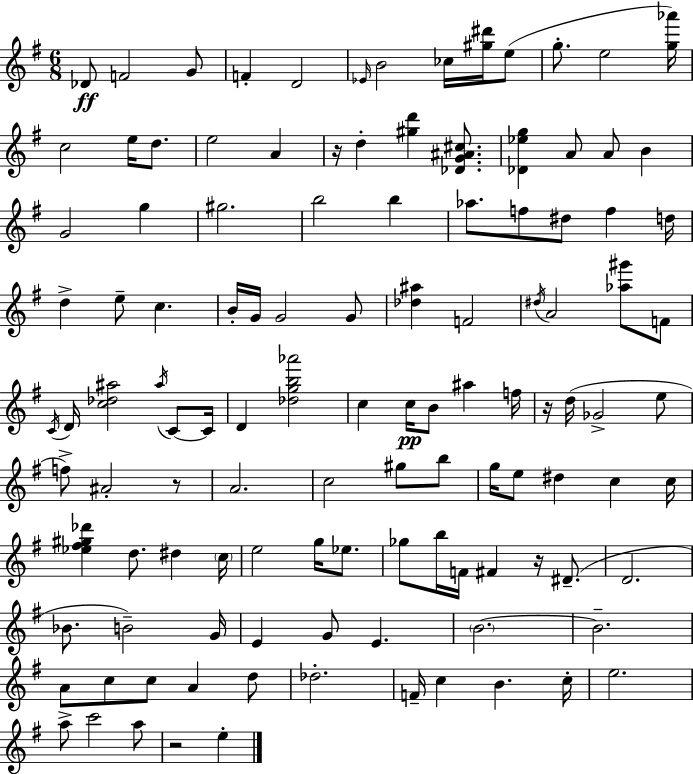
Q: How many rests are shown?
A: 5